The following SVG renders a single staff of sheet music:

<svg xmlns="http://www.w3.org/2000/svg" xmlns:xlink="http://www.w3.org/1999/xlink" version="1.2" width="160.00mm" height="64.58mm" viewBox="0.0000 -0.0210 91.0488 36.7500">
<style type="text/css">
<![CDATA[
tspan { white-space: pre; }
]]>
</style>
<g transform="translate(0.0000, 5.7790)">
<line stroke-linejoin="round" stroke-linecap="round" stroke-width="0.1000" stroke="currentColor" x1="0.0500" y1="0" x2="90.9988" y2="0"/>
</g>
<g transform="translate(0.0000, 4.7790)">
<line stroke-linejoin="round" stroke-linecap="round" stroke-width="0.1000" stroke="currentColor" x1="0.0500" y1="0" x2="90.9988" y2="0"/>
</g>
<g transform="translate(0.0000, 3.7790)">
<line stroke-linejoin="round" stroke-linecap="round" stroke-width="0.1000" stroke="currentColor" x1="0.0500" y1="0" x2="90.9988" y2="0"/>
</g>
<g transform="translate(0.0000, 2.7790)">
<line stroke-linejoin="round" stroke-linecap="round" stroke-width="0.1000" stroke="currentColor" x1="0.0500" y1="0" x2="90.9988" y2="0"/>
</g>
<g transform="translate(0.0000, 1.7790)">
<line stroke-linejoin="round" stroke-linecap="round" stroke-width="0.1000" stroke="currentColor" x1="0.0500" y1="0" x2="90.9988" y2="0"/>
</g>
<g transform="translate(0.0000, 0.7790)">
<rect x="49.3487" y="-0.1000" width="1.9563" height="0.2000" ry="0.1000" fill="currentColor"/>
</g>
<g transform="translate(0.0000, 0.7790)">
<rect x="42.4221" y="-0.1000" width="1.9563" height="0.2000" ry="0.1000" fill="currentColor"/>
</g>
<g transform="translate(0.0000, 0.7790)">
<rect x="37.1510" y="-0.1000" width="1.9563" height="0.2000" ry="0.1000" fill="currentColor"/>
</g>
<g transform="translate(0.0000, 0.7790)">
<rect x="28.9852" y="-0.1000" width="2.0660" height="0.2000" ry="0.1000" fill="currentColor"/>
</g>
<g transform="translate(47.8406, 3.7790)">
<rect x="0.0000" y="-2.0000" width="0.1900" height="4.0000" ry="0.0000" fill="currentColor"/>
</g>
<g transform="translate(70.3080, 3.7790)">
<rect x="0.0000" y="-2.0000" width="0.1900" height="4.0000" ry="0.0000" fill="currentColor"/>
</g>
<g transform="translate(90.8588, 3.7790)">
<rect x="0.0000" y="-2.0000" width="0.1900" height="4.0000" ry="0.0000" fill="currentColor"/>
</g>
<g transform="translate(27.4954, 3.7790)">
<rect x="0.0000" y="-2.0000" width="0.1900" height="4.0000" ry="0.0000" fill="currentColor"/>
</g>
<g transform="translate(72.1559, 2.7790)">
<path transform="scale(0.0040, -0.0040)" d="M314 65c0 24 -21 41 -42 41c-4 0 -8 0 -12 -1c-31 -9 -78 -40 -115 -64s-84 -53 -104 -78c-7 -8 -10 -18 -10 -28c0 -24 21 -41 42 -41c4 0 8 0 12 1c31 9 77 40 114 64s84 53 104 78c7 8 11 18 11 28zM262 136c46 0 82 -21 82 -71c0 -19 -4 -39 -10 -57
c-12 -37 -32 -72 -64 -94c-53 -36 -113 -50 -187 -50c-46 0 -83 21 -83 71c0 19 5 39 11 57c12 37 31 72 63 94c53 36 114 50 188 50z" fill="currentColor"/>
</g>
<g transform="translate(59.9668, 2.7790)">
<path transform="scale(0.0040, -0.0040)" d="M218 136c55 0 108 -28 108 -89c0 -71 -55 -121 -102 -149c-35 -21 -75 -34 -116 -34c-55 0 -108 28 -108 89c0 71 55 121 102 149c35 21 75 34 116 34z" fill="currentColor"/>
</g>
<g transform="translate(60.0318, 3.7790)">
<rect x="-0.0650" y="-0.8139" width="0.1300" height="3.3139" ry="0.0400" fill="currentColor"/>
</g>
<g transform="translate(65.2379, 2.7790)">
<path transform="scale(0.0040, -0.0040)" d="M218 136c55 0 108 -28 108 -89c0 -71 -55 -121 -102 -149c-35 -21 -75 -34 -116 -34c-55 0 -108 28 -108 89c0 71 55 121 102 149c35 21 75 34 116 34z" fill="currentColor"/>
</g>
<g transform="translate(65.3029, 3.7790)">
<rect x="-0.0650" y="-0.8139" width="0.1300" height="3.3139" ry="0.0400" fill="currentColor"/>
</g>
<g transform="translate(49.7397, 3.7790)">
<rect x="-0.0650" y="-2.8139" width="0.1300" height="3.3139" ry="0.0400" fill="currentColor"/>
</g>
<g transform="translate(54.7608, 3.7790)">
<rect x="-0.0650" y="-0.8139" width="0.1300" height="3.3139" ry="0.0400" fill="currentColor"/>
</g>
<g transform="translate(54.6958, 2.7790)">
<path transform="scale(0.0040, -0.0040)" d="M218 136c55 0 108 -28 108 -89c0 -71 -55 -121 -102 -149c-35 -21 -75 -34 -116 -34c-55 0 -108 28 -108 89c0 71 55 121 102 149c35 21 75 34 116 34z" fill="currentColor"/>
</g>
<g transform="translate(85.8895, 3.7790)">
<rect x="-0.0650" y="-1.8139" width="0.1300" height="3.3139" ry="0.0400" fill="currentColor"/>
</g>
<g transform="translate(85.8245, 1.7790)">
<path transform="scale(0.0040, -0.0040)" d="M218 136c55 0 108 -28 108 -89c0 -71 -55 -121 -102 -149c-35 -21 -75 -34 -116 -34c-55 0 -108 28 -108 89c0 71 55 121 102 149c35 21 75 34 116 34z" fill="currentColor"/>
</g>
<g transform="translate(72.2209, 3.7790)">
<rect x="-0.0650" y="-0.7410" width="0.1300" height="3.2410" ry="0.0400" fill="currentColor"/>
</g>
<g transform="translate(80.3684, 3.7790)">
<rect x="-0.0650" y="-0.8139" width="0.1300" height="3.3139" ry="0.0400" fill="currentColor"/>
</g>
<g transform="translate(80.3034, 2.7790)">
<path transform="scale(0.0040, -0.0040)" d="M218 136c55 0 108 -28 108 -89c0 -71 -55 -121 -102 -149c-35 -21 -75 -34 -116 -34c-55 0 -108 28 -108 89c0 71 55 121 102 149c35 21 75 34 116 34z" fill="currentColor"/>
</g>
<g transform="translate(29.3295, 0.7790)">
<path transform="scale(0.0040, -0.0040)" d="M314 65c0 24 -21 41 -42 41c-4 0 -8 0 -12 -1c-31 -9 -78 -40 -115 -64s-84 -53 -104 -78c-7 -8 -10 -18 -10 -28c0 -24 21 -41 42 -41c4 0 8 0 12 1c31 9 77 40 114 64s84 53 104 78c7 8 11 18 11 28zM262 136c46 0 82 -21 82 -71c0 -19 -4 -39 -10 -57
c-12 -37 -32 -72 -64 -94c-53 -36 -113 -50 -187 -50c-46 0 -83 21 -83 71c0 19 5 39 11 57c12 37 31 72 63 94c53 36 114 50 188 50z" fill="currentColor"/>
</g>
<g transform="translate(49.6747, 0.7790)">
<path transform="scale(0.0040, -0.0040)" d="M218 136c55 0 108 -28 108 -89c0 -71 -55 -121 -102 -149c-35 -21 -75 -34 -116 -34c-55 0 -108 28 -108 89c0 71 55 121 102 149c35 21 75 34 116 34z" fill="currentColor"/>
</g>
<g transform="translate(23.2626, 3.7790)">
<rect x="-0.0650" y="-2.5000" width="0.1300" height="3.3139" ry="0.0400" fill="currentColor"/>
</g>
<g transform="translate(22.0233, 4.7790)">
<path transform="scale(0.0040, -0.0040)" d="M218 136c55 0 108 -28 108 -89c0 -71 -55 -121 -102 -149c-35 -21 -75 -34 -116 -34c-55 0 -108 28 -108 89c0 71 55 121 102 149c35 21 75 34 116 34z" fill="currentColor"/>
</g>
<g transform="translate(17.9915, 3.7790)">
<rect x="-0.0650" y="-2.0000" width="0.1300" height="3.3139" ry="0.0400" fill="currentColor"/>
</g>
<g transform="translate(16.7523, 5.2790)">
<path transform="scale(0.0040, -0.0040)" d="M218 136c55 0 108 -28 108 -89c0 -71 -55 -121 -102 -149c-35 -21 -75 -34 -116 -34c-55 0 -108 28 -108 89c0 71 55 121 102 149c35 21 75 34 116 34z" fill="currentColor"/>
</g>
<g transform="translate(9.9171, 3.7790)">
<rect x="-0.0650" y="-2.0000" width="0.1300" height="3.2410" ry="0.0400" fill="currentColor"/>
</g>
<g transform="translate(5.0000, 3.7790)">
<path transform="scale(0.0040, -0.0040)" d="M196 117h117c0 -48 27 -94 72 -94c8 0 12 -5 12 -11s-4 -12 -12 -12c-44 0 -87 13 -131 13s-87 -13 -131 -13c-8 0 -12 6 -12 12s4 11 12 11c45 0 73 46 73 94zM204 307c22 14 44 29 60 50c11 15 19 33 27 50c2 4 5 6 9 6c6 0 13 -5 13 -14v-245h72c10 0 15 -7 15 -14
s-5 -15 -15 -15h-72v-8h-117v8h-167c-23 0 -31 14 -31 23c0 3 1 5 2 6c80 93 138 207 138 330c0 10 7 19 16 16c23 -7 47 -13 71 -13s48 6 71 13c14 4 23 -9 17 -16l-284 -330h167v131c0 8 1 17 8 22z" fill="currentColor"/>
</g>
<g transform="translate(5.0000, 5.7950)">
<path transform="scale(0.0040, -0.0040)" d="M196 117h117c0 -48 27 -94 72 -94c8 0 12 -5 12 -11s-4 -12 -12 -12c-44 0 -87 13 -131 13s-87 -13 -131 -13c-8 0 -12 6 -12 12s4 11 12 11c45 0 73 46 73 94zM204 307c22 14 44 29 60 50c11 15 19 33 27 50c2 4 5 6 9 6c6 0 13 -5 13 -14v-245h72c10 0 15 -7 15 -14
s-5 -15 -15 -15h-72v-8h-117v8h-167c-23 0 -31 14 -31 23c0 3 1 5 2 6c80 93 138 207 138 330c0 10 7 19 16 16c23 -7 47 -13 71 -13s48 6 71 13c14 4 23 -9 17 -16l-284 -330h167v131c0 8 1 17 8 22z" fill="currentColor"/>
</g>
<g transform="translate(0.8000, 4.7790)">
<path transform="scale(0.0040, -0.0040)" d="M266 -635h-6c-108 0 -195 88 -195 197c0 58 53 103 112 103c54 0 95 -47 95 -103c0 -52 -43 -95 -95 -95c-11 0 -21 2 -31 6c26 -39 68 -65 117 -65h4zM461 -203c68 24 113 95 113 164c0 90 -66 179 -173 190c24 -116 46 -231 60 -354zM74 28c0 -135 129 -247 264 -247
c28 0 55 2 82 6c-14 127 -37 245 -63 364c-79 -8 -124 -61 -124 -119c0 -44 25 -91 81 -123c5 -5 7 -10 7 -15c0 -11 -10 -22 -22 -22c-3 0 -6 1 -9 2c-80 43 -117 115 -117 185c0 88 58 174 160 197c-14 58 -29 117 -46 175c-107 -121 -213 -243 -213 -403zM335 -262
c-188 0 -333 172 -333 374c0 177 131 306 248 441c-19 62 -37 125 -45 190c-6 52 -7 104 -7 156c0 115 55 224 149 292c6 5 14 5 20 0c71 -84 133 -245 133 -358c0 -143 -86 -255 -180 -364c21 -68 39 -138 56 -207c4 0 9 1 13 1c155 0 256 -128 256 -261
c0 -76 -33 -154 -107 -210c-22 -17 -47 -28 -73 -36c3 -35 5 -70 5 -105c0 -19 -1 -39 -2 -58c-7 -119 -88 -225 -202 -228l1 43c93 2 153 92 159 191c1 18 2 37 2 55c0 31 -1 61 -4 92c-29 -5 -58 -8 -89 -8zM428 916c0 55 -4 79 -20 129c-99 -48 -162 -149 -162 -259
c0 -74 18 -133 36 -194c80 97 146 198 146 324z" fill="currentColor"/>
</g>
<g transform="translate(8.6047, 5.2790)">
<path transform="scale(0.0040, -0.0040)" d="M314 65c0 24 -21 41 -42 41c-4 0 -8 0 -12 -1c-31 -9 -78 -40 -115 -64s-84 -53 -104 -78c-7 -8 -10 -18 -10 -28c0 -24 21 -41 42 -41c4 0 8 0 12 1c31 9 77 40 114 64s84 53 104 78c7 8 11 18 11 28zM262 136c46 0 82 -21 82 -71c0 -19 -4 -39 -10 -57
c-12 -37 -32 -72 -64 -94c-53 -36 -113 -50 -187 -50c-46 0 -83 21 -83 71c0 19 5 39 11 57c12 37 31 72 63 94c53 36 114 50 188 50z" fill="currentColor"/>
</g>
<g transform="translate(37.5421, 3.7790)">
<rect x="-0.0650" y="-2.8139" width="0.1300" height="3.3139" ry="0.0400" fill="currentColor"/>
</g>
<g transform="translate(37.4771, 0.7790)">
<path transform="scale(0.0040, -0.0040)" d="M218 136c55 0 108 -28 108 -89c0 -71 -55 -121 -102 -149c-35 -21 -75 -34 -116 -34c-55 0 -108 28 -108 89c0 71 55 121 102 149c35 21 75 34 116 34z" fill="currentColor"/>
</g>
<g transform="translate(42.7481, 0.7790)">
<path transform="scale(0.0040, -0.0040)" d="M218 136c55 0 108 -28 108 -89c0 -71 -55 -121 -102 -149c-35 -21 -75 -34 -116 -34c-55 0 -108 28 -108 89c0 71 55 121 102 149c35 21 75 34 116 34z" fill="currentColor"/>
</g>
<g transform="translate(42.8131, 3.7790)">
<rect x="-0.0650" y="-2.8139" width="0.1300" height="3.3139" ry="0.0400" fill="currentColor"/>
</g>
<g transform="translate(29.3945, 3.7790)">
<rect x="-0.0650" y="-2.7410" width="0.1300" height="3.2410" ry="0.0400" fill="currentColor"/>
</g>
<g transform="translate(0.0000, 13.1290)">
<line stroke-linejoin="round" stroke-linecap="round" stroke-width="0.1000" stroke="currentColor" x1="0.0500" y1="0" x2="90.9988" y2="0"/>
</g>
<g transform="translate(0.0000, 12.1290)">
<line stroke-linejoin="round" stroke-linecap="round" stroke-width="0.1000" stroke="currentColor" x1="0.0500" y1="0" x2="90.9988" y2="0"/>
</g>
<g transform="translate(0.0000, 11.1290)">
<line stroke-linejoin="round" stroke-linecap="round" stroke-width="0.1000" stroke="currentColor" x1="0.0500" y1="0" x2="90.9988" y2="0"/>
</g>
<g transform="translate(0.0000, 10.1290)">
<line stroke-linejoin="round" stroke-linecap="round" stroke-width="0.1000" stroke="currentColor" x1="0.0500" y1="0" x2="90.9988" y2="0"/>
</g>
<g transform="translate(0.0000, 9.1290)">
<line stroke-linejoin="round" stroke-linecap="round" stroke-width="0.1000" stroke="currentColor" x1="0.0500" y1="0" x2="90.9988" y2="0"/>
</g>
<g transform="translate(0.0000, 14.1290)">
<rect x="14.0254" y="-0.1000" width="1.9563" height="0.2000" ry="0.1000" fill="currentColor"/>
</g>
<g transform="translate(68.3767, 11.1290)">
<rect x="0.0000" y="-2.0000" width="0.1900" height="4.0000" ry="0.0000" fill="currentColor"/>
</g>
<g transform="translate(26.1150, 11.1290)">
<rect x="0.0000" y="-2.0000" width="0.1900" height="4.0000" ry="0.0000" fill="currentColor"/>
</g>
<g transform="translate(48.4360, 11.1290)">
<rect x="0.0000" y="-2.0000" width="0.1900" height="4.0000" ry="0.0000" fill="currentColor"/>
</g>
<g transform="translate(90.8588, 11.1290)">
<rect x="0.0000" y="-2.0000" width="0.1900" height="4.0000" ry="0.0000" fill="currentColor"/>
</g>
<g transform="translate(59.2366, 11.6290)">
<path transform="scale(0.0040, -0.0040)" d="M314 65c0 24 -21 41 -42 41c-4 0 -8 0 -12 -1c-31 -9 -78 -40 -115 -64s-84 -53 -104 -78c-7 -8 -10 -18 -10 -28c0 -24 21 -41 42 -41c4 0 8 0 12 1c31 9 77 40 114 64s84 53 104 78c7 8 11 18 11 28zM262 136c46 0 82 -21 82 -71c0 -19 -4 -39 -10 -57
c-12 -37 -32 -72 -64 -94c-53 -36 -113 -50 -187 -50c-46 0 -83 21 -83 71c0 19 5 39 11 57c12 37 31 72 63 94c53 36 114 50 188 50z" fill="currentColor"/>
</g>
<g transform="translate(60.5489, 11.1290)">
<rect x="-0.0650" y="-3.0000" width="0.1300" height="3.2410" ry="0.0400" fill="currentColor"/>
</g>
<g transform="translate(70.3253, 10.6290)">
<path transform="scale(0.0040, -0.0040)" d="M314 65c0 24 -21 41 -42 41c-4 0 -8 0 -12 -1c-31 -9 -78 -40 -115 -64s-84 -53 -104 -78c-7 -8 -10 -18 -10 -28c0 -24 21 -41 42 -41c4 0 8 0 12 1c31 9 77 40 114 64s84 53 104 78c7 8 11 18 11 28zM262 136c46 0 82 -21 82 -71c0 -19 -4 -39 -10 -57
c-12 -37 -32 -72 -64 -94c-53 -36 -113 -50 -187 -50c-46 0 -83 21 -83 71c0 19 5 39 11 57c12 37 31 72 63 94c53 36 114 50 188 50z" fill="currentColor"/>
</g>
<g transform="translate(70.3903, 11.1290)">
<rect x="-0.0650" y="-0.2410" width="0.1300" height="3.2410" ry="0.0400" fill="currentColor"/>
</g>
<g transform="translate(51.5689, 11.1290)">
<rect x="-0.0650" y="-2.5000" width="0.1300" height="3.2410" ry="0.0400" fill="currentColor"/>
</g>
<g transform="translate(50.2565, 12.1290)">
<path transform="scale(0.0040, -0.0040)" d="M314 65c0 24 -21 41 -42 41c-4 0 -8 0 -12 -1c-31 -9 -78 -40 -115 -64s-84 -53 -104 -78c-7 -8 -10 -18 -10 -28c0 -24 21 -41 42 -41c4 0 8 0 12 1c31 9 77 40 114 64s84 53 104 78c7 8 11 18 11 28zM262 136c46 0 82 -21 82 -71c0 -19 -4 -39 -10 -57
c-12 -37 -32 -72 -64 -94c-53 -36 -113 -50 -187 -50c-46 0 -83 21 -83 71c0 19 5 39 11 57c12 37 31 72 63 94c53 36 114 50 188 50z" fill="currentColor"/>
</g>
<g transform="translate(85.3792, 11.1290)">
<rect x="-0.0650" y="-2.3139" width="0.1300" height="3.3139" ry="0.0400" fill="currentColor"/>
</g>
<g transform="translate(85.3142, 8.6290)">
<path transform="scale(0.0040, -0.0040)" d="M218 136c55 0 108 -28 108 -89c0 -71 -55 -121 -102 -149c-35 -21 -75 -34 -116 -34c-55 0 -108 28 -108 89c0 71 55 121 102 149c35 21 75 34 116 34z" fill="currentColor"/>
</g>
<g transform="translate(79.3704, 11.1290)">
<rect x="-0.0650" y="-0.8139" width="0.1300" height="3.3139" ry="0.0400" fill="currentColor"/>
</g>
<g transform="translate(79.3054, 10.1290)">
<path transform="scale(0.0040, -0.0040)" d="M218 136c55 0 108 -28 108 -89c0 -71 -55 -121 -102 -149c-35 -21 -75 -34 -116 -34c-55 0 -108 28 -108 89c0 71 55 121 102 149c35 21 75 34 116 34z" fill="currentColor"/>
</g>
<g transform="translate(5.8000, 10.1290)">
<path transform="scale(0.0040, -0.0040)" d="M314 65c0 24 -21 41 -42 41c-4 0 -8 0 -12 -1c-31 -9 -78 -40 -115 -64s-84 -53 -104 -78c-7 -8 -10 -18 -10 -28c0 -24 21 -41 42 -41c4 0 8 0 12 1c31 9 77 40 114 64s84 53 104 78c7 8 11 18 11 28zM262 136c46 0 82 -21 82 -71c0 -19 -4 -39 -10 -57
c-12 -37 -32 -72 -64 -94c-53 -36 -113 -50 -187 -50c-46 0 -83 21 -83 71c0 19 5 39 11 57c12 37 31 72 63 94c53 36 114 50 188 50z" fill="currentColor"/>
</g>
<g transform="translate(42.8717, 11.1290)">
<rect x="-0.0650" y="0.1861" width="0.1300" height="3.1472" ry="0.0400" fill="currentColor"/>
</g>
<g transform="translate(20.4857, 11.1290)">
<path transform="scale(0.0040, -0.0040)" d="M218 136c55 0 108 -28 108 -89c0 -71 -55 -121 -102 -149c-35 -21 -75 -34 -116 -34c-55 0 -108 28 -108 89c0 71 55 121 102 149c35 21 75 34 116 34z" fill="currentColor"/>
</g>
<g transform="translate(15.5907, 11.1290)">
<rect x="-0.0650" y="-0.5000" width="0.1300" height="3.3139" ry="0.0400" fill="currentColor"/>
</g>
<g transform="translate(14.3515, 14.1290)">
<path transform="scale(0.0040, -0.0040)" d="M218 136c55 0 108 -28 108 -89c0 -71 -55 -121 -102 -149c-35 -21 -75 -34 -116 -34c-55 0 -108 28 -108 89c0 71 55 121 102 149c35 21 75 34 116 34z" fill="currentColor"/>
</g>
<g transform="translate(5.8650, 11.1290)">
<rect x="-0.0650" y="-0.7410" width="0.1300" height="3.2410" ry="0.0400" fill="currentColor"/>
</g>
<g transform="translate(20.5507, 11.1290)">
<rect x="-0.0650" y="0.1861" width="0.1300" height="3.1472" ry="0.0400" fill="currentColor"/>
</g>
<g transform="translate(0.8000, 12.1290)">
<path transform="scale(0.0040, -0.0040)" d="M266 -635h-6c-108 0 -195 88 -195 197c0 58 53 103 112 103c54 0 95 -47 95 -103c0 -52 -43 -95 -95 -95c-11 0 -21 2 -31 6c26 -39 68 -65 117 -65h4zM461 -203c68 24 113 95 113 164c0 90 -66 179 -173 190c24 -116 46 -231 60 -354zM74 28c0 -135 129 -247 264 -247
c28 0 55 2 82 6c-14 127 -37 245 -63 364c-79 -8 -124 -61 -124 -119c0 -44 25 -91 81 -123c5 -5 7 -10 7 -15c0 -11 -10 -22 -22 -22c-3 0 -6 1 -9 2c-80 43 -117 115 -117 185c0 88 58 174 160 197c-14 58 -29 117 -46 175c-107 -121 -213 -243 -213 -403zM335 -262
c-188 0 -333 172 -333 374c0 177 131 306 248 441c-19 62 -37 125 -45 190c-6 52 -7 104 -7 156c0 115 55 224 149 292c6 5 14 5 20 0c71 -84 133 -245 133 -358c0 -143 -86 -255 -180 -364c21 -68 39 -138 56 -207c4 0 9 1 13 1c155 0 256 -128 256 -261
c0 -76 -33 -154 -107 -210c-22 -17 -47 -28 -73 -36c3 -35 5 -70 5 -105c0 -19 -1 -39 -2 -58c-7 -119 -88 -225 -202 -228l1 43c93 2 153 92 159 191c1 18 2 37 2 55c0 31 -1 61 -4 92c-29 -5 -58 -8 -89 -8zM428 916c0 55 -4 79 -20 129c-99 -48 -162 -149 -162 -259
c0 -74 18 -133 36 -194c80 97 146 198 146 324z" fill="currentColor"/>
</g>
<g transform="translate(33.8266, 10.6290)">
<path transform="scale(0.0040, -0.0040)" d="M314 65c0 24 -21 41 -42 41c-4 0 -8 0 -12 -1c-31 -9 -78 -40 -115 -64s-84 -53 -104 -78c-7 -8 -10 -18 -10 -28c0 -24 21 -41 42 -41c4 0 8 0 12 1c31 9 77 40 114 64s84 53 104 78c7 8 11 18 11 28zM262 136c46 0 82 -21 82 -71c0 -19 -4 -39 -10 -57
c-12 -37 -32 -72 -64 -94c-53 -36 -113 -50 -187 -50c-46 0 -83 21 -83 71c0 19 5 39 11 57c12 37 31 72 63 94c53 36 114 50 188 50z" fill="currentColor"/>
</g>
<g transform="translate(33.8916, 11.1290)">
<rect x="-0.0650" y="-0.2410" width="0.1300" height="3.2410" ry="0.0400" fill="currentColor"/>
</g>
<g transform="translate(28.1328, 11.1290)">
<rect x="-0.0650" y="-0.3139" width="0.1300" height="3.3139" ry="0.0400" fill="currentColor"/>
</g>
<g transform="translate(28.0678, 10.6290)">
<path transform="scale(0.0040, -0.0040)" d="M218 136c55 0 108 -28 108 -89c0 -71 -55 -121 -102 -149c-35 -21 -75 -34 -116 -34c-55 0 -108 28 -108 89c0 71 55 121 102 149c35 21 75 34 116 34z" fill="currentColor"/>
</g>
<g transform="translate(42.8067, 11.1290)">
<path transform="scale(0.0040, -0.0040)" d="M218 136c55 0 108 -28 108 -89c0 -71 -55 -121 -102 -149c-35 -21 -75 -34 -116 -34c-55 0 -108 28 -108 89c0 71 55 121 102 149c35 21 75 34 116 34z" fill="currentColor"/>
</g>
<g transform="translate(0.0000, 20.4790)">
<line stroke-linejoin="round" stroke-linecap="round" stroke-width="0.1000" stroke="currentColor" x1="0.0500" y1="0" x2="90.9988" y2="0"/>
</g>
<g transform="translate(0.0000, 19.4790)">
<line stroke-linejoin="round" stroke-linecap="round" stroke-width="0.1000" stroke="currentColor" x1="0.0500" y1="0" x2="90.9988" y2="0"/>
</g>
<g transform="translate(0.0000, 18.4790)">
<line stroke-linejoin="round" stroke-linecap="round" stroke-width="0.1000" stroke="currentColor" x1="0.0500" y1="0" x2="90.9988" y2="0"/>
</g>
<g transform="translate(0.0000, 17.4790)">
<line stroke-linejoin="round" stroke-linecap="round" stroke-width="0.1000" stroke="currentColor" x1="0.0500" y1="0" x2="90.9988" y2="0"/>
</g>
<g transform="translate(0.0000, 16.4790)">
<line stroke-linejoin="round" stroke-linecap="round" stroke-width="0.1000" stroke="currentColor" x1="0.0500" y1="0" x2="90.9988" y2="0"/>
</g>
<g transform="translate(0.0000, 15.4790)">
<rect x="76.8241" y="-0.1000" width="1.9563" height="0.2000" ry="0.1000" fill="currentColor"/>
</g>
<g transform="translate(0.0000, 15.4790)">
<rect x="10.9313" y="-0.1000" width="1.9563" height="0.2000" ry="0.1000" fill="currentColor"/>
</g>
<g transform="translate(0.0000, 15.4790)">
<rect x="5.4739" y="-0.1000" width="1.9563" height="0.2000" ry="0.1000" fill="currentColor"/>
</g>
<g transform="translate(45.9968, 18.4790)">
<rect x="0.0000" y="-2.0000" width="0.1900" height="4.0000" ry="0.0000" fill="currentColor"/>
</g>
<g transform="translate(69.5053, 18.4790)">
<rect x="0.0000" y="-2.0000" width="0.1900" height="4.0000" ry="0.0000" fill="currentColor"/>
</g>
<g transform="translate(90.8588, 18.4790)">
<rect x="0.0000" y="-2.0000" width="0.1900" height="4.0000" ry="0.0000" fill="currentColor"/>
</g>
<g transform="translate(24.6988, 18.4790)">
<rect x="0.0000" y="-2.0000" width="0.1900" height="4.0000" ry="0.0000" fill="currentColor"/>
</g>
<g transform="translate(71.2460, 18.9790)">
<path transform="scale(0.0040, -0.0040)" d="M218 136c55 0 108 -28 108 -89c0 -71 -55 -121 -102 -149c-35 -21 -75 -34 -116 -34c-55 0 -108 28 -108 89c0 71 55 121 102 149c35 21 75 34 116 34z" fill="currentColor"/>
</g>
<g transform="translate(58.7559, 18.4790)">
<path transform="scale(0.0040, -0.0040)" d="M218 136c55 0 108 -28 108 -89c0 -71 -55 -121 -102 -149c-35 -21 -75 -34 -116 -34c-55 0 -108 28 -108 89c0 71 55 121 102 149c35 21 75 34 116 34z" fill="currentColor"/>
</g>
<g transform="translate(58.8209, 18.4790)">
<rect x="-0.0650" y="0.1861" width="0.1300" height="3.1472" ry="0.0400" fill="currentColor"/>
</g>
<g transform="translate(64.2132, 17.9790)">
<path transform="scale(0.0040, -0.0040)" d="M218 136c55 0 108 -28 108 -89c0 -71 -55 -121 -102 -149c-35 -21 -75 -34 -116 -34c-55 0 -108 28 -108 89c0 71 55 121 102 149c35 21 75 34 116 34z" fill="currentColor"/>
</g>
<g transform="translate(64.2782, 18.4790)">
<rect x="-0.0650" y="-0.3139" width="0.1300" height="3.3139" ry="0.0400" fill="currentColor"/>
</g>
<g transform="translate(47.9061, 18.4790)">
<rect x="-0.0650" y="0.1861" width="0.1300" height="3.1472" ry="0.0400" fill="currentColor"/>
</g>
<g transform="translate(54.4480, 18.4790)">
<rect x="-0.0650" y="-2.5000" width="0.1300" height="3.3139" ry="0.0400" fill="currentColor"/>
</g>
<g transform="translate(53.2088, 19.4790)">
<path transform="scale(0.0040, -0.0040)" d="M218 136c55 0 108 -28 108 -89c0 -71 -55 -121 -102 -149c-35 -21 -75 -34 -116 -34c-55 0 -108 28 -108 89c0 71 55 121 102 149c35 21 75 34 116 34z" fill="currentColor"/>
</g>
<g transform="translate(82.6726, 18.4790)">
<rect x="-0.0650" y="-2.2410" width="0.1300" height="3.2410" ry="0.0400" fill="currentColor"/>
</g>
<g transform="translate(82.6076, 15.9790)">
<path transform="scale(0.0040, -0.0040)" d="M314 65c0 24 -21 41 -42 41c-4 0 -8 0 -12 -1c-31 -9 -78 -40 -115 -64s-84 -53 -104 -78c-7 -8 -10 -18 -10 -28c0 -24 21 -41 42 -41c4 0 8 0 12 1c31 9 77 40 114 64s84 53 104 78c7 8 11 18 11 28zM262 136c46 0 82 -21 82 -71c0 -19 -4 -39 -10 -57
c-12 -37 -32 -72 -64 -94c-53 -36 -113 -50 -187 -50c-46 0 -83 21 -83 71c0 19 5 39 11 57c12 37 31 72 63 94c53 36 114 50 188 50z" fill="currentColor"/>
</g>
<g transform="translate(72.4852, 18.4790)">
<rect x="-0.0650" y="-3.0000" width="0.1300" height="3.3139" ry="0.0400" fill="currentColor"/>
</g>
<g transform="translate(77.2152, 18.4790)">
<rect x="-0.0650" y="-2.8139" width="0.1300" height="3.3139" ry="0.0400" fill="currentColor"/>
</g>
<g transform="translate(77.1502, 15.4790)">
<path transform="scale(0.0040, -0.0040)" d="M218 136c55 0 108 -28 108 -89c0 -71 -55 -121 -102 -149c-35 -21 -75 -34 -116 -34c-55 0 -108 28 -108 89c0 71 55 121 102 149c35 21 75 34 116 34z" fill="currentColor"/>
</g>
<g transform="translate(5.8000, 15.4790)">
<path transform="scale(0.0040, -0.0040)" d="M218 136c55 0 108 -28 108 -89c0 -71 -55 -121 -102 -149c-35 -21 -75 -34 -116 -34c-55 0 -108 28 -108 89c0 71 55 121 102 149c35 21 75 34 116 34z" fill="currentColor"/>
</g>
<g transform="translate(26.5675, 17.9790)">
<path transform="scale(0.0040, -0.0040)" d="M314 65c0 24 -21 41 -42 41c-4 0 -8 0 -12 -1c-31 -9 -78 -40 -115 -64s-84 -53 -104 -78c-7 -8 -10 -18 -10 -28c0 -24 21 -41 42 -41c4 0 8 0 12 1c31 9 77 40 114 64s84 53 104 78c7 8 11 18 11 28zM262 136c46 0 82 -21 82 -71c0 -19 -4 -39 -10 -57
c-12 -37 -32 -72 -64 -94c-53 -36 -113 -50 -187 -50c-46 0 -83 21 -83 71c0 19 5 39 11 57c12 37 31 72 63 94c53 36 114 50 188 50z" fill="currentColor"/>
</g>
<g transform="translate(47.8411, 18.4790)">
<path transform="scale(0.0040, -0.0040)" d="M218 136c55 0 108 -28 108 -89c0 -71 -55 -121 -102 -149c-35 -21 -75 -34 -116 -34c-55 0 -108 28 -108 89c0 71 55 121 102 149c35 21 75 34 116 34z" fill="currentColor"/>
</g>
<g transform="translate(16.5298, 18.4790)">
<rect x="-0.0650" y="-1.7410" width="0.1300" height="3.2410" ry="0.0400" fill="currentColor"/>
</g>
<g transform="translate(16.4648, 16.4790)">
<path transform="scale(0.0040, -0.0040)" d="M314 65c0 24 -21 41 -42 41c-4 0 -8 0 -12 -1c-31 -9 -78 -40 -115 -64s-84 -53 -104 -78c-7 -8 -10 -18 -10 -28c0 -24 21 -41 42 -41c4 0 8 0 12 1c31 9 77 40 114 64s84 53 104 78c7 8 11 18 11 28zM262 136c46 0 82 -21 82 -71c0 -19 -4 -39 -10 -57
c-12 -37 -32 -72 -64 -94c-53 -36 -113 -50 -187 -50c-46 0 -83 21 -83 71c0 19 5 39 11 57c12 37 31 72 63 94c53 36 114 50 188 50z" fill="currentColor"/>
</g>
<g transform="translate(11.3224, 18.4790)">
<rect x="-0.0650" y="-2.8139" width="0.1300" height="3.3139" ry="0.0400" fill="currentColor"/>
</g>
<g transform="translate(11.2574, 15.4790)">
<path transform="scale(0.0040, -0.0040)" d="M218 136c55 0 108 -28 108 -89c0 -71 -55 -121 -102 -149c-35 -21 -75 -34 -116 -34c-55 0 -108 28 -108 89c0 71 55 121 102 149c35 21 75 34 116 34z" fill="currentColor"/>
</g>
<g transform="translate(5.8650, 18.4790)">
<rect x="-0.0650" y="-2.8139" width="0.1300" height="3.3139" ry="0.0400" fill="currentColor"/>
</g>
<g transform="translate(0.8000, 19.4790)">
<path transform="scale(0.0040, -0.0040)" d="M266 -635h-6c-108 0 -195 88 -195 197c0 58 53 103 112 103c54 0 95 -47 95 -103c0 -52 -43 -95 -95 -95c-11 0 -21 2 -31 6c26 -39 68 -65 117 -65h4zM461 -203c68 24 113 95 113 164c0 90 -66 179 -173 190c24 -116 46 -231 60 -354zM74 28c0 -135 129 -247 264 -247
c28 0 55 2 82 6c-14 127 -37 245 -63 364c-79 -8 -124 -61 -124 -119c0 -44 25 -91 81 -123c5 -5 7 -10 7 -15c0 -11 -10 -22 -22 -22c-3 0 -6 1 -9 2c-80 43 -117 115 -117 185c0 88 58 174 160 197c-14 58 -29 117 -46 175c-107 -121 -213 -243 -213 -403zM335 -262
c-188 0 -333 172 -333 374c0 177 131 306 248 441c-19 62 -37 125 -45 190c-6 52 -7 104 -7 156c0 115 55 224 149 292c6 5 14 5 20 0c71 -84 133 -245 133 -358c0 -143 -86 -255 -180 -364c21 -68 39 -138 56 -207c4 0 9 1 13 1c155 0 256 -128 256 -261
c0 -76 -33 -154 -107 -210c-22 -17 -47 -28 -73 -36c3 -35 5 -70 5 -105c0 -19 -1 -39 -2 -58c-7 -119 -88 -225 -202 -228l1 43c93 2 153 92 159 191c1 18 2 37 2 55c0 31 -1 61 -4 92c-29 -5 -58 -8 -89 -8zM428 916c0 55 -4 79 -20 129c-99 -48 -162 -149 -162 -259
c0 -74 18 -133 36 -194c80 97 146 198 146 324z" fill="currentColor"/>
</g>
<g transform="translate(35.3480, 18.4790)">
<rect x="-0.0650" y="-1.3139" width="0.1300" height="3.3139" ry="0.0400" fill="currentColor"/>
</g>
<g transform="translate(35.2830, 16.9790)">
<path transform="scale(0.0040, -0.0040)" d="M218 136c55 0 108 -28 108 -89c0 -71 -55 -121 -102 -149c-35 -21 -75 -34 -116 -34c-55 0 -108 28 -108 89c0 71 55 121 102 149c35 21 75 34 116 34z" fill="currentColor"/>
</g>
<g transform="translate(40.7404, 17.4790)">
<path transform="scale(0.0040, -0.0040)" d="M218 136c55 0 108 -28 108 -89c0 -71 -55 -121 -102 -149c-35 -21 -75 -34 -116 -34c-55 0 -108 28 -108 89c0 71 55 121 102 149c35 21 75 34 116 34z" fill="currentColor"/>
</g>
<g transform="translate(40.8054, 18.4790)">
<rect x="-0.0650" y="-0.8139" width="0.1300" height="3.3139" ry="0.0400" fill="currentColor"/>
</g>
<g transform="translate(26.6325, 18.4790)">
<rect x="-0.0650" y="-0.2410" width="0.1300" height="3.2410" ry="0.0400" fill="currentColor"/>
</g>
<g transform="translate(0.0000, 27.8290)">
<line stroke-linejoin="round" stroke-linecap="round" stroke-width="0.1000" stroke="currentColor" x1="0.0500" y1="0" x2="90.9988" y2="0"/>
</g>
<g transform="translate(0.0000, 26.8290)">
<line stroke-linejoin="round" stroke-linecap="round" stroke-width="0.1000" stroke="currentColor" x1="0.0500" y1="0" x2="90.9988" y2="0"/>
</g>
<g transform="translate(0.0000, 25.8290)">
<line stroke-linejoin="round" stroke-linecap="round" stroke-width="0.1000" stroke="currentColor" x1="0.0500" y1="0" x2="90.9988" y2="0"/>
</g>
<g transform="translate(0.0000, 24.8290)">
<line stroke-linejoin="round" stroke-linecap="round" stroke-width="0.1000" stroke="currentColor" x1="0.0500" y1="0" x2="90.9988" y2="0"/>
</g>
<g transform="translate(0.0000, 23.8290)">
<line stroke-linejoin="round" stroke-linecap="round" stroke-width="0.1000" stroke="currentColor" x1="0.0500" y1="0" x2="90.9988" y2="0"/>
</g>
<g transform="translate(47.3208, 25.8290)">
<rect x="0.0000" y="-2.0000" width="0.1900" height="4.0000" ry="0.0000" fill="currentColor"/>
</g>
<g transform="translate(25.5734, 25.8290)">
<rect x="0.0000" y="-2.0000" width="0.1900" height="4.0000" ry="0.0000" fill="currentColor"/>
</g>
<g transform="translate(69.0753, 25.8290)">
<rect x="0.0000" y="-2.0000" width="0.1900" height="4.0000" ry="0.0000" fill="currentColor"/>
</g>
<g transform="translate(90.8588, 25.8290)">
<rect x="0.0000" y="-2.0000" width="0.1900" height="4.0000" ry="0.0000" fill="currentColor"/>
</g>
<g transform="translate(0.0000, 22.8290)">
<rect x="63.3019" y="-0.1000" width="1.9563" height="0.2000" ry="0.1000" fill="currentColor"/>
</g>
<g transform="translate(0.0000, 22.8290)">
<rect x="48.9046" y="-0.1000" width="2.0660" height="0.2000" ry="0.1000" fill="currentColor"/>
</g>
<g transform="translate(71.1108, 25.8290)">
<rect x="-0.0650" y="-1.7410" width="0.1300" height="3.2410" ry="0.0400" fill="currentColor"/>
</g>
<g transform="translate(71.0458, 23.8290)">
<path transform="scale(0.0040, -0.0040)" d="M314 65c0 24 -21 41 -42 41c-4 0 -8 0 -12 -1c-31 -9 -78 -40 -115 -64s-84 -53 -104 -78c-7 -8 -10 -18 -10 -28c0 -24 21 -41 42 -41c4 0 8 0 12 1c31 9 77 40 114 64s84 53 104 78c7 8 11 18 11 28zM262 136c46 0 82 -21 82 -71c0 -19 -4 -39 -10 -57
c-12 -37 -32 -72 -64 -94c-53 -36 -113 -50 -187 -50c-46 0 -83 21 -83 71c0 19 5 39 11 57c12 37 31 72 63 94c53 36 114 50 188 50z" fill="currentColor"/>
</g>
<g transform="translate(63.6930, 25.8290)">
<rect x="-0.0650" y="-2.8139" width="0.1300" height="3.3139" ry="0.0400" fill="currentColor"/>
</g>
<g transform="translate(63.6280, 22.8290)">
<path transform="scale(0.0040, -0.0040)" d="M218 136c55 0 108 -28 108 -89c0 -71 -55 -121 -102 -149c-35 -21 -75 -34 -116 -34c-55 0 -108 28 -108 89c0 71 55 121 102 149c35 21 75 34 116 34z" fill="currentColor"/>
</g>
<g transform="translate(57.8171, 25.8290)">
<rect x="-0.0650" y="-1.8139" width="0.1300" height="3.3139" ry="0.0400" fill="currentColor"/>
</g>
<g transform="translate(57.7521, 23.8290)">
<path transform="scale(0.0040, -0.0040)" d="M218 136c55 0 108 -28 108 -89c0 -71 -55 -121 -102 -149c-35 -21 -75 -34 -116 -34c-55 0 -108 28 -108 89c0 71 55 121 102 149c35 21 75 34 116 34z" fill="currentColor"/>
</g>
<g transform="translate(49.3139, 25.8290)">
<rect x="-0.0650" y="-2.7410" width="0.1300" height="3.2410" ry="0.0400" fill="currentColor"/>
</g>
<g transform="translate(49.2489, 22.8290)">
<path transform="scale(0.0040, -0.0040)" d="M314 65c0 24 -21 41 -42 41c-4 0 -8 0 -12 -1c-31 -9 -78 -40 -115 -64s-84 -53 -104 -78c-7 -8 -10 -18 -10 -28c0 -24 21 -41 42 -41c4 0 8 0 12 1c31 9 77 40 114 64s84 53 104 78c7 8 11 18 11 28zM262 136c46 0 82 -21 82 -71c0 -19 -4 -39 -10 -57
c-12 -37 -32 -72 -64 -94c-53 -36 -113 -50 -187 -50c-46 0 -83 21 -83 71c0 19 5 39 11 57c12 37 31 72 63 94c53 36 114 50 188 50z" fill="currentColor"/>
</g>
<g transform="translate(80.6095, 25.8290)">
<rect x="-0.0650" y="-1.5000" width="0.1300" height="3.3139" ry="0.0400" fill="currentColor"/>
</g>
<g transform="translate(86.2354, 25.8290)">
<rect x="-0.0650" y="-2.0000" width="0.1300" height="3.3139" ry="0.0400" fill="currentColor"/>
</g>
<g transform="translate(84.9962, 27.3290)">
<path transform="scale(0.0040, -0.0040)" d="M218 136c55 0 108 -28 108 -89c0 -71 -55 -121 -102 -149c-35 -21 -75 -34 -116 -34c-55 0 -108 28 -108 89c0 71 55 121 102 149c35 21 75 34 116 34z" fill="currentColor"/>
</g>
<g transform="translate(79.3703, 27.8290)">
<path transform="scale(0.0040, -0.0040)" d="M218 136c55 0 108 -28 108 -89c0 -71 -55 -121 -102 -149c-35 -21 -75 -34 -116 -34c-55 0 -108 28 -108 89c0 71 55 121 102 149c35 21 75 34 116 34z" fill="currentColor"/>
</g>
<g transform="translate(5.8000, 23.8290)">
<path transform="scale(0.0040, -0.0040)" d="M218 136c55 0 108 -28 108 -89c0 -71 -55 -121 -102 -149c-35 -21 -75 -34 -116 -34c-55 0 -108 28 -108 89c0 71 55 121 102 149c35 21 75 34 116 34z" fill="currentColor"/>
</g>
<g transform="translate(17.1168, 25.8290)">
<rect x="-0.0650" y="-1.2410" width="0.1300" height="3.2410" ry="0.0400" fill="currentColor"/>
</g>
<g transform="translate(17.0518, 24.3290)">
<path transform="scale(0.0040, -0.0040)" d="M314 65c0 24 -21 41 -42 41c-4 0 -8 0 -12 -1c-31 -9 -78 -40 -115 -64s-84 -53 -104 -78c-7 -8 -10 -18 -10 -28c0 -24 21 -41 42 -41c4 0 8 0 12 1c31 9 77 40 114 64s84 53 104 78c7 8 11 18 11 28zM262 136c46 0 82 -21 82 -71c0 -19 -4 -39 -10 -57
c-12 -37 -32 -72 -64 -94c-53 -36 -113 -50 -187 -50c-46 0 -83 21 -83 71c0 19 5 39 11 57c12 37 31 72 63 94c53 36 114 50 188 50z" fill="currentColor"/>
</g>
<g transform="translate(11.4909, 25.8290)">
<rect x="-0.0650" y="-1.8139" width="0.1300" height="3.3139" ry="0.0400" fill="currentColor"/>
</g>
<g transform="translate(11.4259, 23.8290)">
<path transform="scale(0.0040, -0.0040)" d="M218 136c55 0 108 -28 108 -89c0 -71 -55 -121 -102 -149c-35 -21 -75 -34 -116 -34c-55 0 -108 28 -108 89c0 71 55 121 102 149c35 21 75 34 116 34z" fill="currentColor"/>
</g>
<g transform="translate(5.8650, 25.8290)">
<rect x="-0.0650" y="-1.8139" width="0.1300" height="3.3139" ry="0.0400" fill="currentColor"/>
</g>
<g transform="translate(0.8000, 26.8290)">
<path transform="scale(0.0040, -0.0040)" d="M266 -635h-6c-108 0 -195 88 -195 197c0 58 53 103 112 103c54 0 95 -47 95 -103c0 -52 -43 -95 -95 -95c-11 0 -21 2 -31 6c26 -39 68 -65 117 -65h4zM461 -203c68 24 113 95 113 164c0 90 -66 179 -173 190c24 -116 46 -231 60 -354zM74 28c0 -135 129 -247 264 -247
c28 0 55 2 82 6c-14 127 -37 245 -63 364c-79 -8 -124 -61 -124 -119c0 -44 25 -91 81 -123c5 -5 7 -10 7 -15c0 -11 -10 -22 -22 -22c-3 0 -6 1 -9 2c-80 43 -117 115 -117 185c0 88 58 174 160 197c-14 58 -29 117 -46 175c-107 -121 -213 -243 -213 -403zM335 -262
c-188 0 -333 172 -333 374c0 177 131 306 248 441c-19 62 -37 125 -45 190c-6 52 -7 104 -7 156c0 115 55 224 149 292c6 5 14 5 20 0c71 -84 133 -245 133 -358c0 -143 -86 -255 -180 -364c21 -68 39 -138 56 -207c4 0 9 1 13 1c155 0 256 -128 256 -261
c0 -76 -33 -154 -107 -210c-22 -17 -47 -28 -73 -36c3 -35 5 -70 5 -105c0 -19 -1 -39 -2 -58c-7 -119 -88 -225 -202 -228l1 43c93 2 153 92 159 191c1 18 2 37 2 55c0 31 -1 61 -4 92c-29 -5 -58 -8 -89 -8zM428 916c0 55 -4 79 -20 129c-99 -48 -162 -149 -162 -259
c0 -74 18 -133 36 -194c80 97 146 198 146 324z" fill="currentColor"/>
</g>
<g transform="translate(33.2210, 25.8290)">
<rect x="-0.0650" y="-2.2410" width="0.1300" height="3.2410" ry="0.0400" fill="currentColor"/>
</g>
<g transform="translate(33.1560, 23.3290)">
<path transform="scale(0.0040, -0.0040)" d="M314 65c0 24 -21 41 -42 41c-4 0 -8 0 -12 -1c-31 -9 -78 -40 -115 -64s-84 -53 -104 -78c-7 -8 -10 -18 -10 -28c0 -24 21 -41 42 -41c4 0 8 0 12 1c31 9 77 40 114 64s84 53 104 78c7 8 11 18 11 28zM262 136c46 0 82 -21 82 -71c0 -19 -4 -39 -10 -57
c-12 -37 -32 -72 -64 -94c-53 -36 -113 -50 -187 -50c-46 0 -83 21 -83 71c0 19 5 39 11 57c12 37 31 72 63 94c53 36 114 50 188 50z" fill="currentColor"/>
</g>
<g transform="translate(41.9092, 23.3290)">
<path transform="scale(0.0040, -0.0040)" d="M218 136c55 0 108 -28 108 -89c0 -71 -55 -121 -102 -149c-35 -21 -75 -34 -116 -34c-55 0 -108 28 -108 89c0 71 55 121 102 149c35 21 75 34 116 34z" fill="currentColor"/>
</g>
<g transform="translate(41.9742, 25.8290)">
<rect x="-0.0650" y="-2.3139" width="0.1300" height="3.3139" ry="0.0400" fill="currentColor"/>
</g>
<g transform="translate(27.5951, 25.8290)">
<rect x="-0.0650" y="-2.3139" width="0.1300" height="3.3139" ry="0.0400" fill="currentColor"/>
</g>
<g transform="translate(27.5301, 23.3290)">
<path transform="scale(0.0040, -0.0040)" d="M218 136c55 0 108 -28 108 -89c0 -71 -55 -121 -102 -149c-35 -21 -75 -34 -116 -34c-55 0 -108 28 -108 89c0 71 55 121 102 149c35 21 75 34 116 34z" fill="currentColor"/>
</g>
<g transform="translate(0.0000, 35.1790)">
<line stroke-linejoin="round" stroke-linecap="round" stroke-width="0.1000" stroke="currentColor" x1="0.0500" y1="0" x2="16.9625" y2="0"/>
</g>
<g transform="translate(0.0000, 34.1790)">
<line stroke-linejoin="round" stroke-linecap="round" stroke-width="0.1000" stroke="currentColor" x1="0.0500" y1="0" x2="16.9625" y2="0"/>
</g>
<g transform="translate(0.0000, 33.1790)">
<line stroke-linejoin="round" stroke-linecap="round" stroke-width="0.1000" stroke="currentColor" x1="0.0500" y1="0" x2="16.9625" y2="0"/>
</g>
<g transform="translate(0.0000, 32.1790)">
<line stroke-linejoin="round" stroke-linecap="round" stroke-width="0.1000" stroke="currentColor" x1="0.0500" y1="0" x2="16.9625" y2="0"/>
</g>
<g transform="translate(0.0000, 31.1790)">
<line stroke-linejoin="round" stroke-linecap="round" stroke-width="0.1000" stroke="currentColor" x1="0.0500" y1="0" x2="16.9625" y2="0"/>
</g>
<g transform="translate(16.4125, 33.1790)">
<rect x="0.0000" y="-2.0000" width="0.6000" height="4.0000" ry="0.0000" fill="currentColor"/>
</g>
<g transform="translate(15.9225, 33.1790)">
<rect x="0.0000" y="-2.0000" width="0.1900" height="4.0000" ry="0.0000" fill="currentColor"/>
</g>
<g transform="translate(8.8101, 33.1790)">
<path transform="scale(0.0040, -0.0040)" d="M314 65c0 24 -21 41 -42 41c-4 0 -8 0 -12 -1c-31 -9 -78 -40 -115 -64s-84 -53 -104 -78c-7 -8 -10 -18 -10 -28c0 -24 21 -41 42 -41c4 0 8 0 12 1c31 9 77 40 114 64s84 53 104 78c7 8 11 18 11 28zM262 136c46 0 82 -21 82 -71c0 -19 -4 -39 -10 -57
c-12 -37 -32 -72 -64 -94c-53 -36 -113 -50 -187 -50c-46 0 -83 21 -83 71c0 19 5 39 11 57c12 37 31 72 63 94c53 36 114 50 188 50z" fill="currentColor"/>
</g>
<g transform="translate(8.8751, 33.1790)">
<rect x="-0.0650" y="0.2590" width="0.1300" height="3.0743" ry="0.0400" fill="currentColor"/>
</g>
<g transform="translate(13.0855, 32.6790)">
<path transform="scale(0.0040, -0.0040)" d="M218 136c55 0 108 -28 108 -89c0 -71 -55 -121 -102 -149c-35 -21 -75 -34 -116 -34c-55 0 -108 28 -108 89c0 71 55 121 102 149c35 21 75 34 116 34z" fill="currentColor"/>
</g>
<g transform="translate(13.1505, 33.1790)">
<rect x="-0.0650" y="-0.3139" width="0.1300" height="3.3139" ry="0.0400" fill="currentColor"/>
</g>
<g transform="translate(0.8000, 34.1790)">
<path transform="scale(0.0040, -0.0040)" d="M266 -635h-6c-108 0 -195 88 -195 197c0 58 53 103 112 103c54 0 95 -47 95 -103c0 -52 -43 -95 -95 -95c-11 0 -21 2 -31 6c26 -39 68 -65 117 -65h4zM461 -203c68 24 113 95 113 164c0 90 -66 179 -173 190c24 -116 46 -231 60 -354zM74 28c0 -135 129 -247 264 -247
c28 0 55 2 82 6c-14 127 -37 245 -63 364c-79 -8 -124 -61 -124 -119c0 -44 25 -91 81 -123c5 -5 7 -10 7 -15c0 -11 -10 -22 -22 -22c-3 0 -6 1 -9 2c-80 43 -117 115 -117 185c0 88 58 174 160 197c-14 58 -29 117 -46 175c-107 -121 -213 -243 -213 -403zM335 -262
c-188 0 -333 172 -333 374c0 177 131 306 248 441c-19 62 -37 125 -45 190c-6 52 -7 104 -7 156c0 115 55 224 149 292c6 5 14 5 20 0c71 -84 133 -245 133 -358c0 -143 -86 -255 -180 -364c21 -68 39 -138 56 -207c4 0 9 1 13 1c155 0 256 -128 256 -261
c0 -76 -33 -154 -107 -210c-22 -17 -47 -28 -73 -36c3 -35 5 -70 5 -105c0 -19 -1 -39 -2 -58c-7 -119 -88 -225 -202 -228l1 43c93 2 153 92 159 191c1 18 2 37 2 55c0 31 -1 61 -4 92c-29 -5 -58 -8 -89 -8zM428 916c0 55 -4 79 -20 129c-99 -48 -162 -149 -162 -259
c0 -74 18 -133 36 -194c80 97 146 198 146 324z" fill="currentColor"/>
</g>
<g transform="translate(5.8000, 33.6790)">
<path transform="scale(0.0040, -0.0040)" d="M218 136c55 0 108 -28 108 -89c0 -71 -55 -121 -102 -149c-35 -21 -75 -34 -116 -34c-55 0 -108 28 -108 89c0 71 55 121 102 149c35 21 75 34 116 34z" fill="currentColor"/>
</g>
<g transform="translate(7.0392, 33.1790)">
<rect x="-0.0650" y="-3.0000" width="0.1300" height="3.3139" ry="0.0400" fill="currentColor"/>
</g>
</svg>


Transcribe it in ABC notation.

X:1
T:
M:4/4
L:1/8
K:C
F4 F2 G2 | a4 a2 a2 | a2 d2 d2 d2 | d4 d2 f2 |
d4 C2 B2 | c2 c4 B2 | G4 A4 | c4 d2 g2 |
a2 a2 f4 | c4 e2 d2 | B2 G2 B2 c2 | A2 a2 g4 |
f2 f2 e4 | g2 g4 g2 | a4 f2 a2 | f4 E2 F2 |
A2 B4 c2 |]